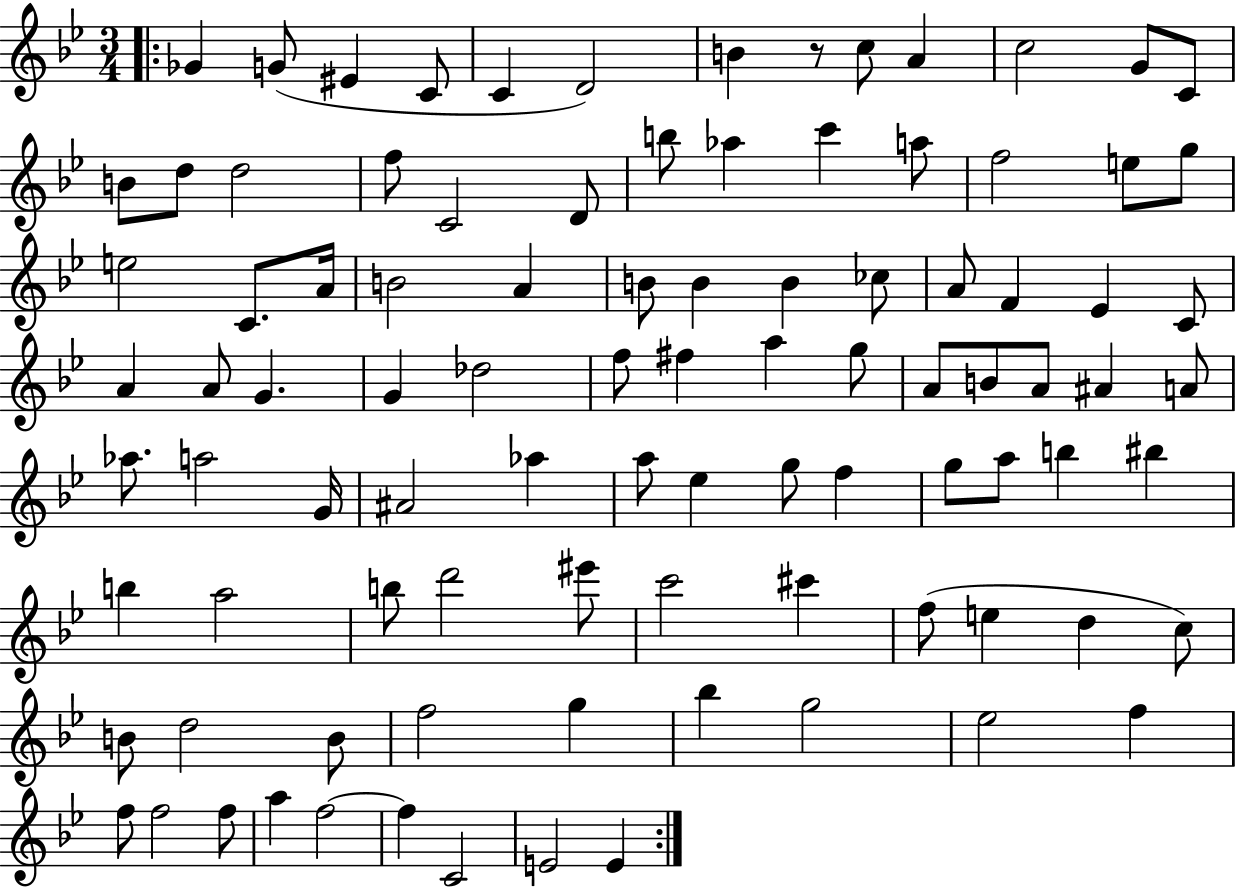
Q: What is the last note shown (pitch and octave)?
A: E4